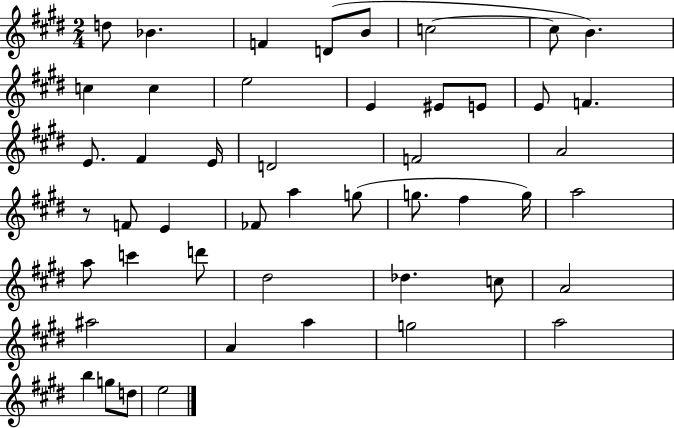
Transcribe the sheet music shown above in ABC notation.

X:1
T:
M:2/4
L:1/8
K:E
=d _B3 | =F2 (=D B | =c4- | =c B3) |
=c2 =c2 | e4 | E2 ^E =E | E =F3 |
E3/2 F2 E/2 | =D4 | =F4 | A4 |
z =F E2 | _F a2 (=g | =g3/2 f2 =g/2) | a4 |
a =c'2 =d' | d4 | _d3 =c | A4 |
^a4 | A2 a2 | =g4 | a4 |
b2 =g =d | e4 |]